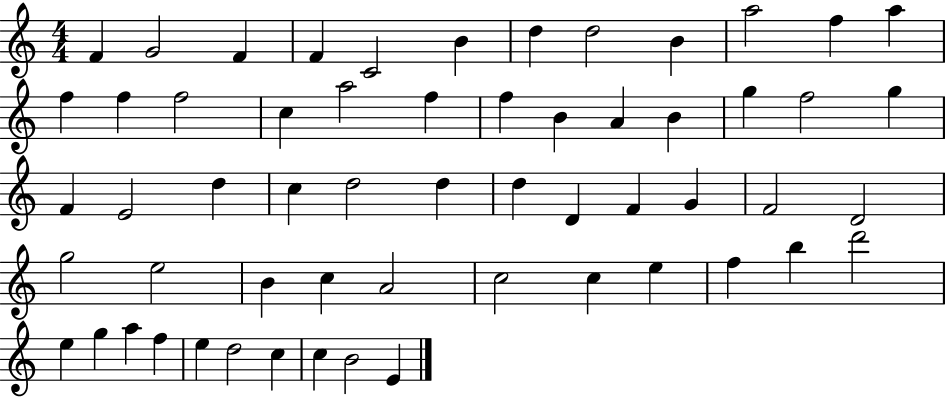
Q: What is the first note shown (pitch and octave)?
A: F4